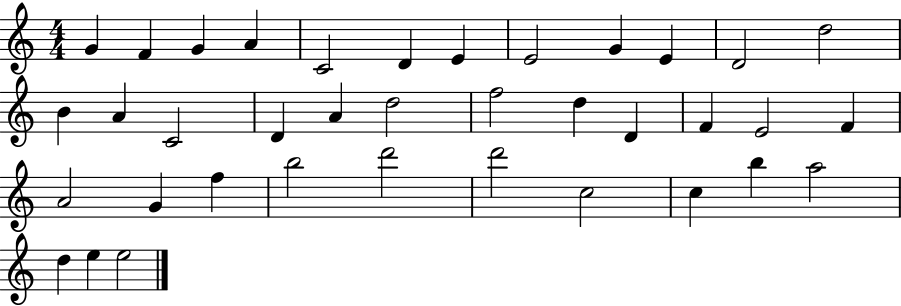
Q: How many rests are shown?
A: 0